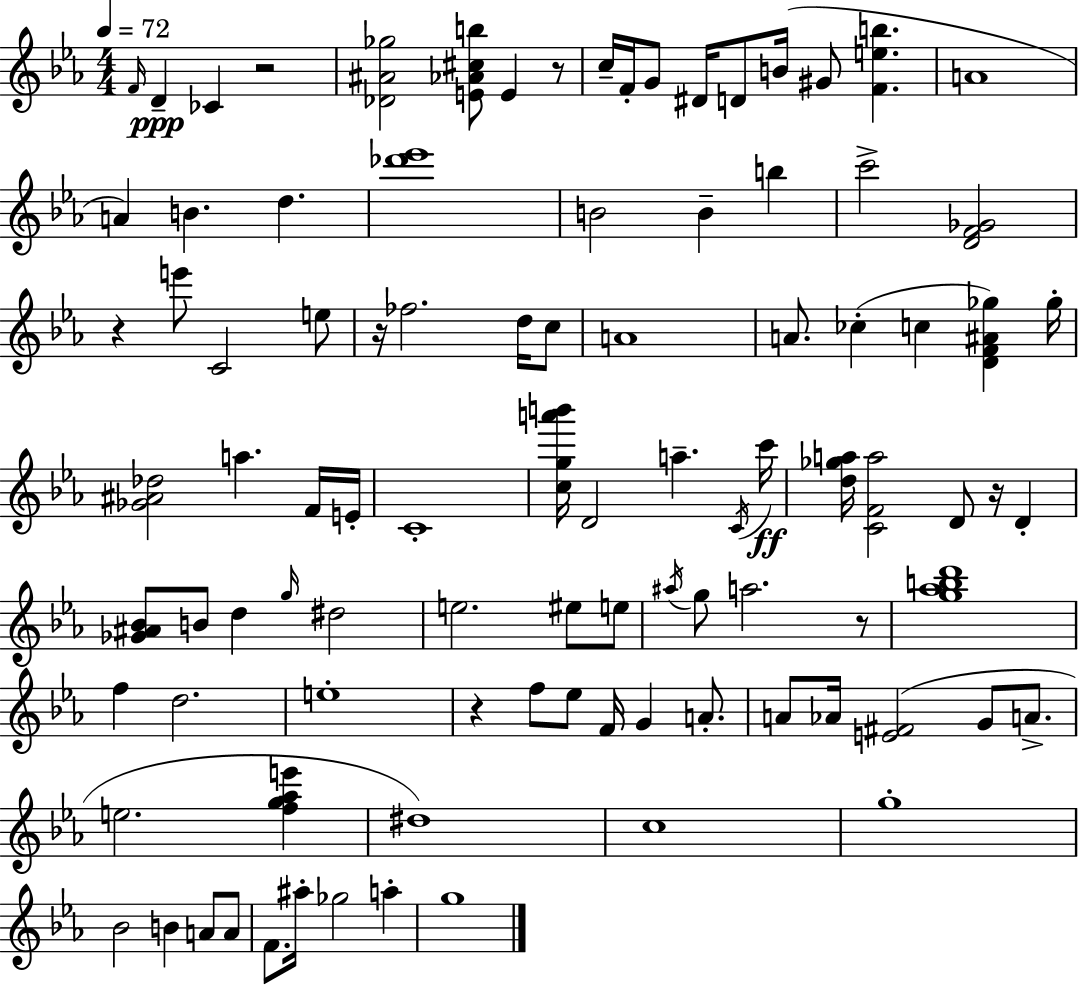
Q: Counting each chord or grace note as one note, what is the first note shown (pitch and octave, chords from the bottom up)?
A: F4